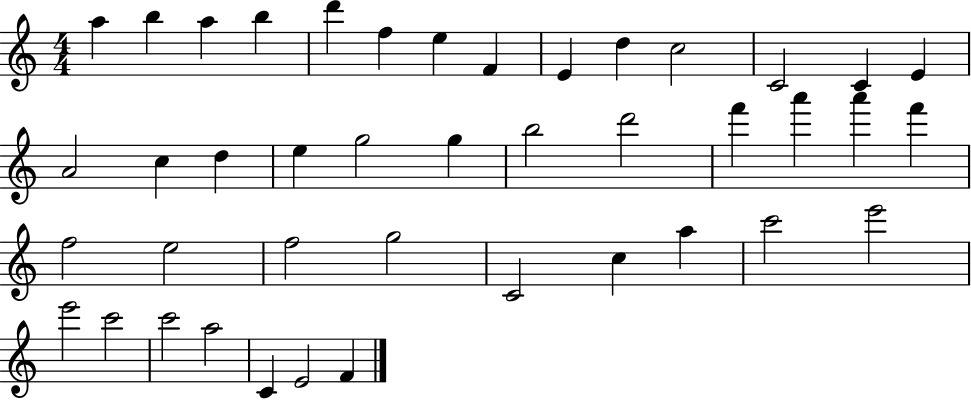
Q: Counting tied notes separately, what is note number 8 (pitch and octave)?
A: F4